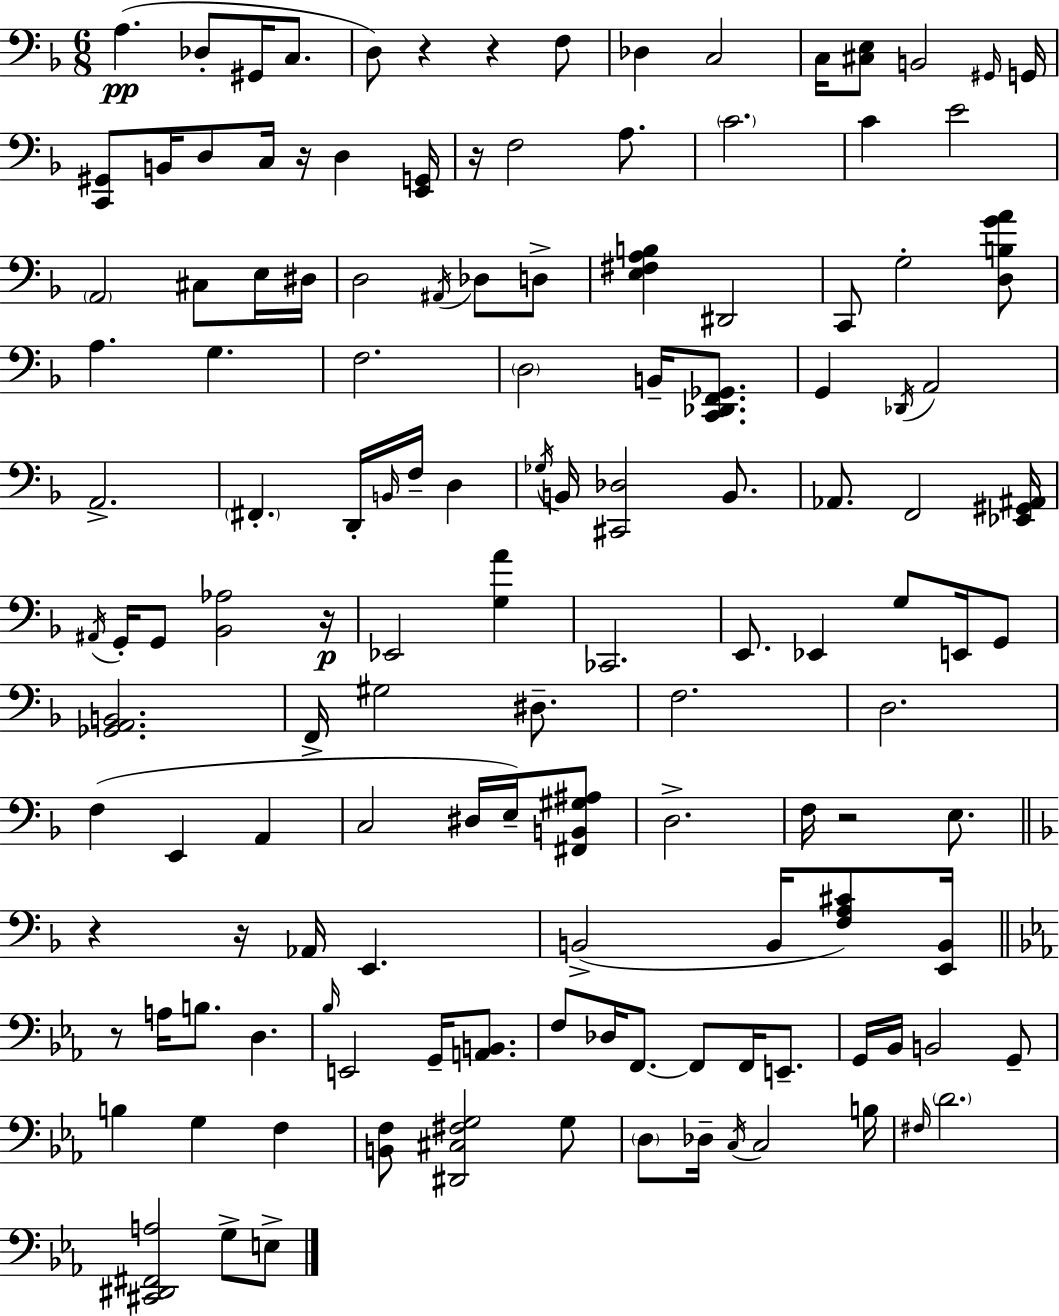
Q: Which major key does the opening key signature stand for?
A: F major